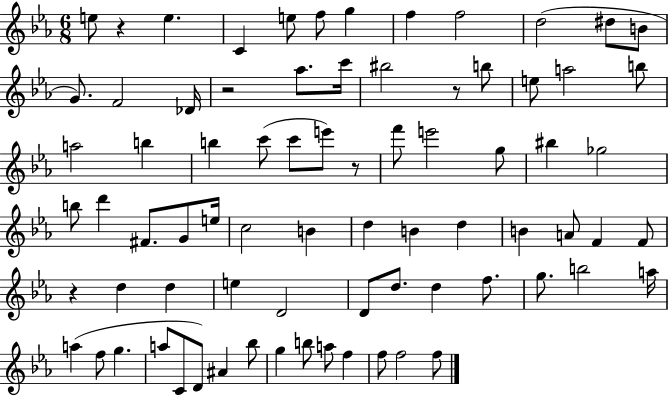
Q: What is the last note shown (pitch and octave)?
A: F5